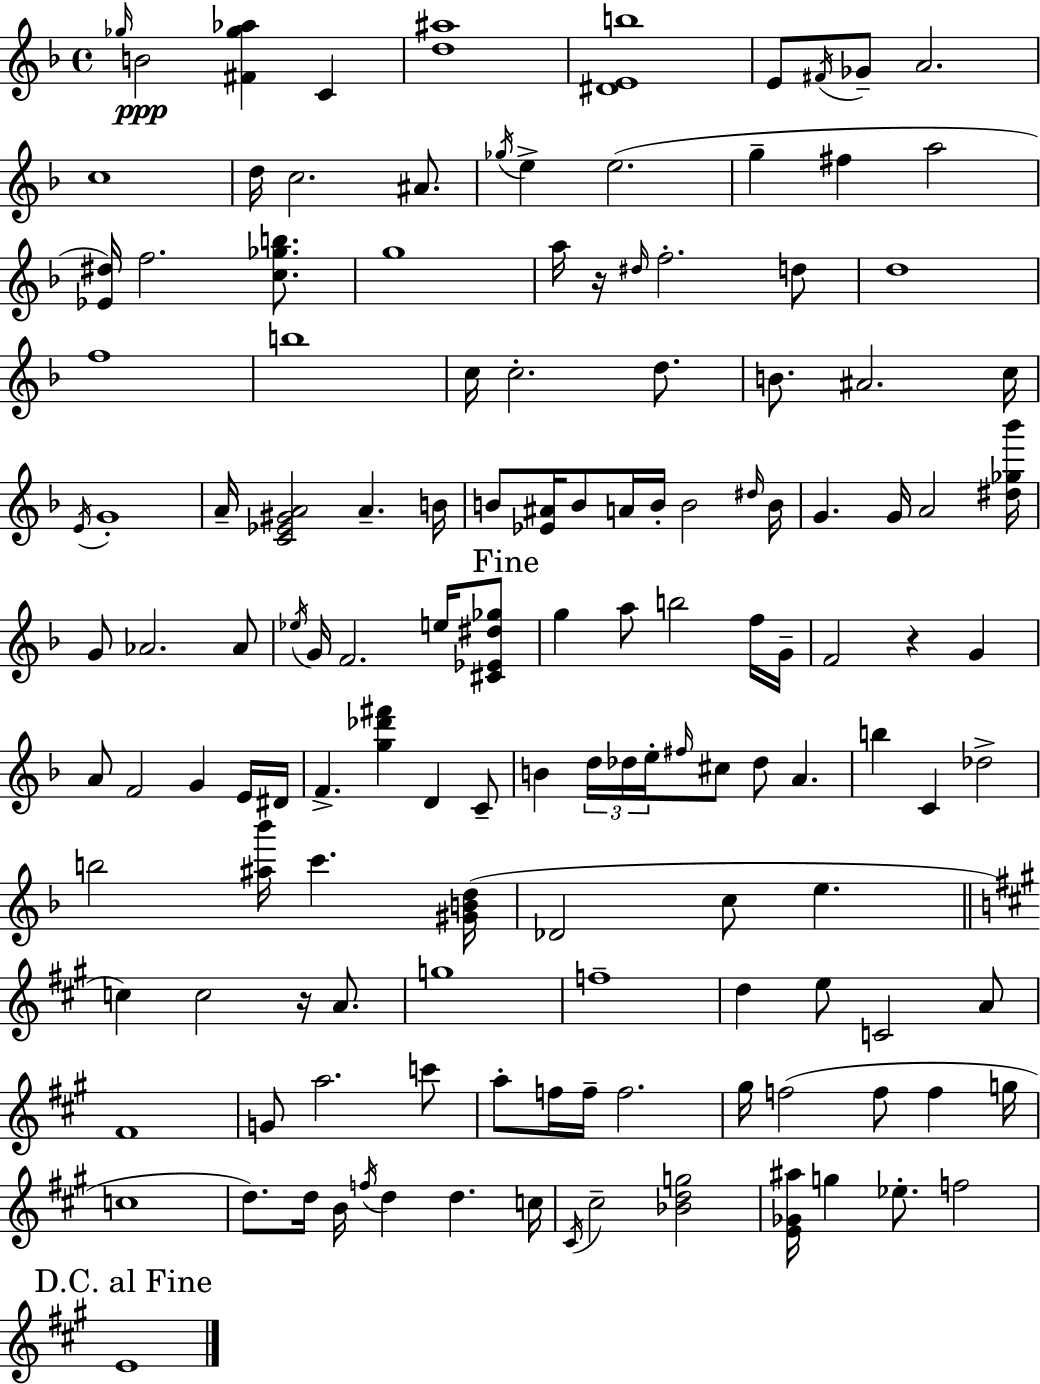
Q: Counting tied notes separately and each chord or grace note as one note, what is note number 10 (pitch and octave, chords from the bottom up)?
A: A4